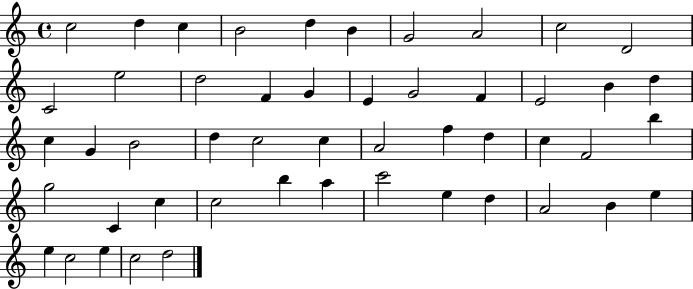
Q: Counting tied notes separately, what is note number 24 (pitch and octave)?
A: B4